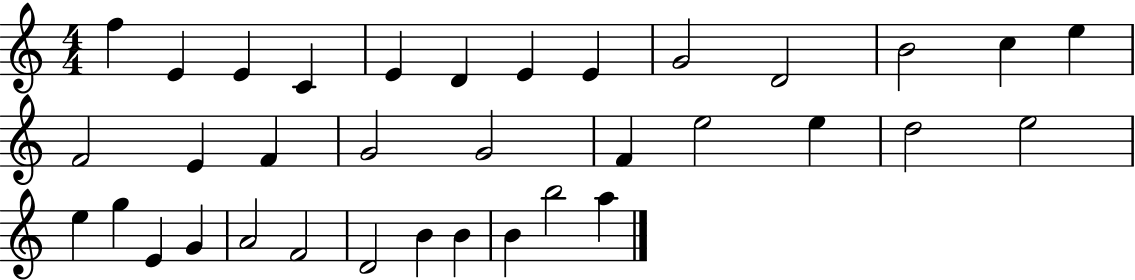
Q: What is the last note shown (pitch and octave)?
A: A5